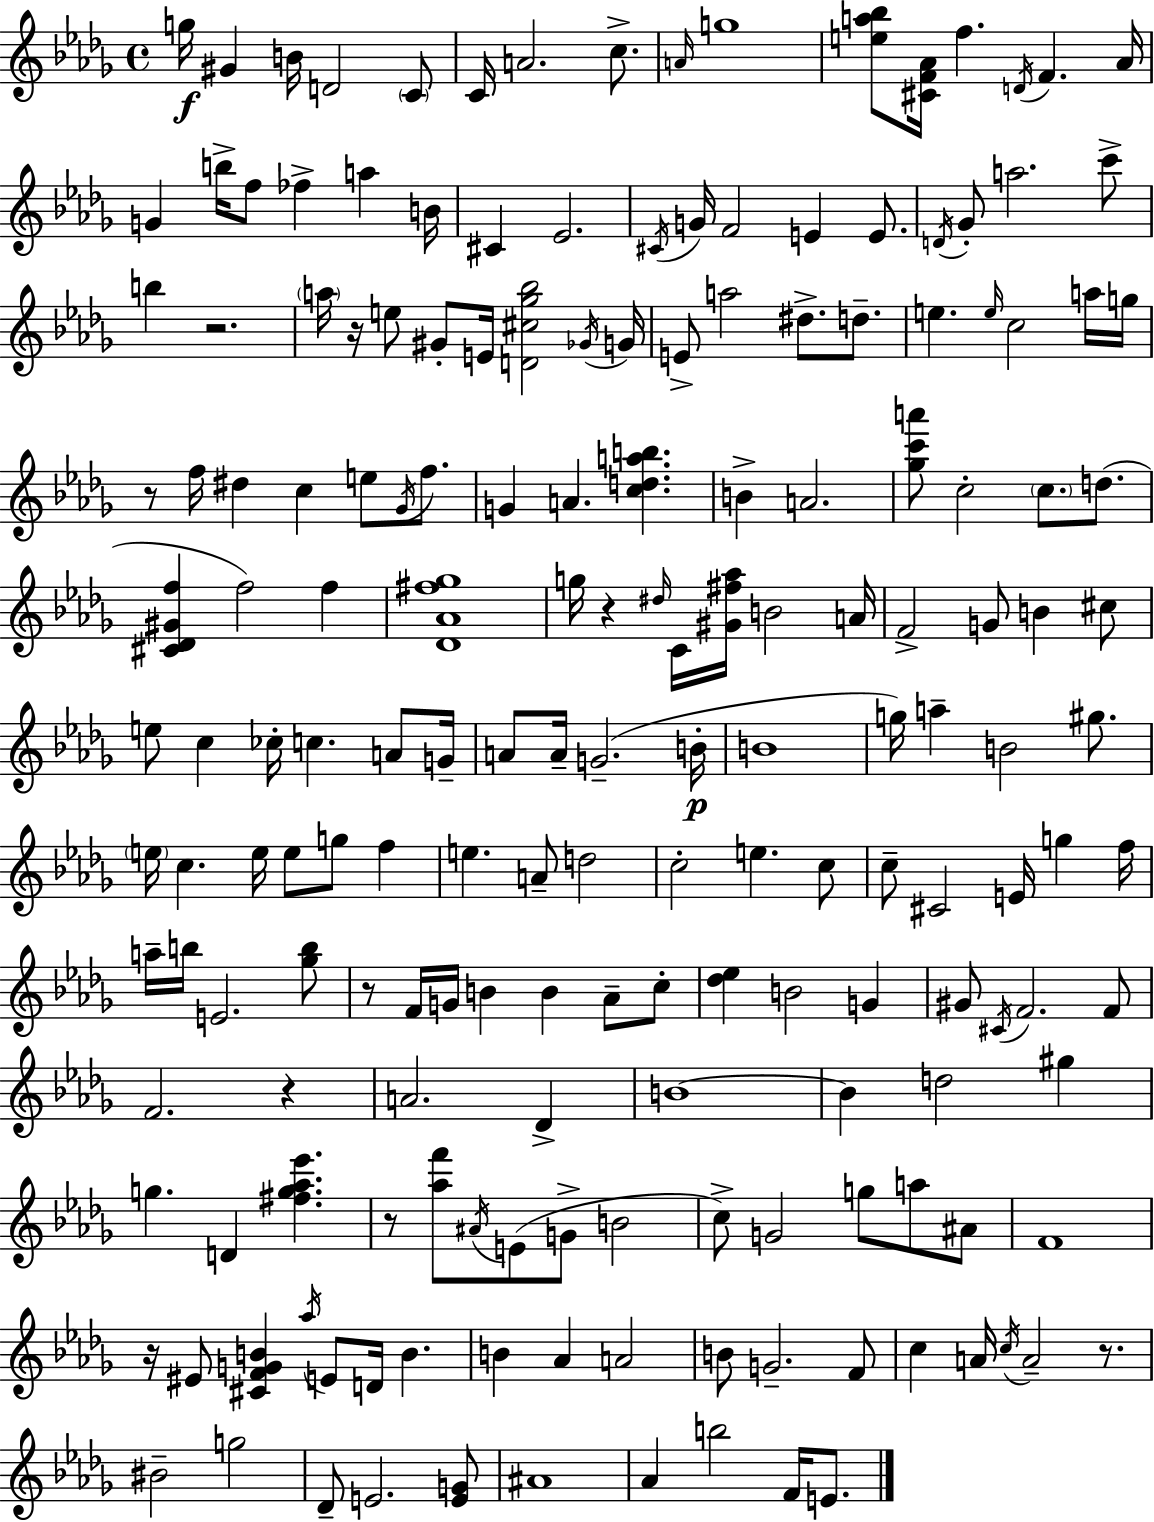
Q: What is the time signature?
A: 4/4